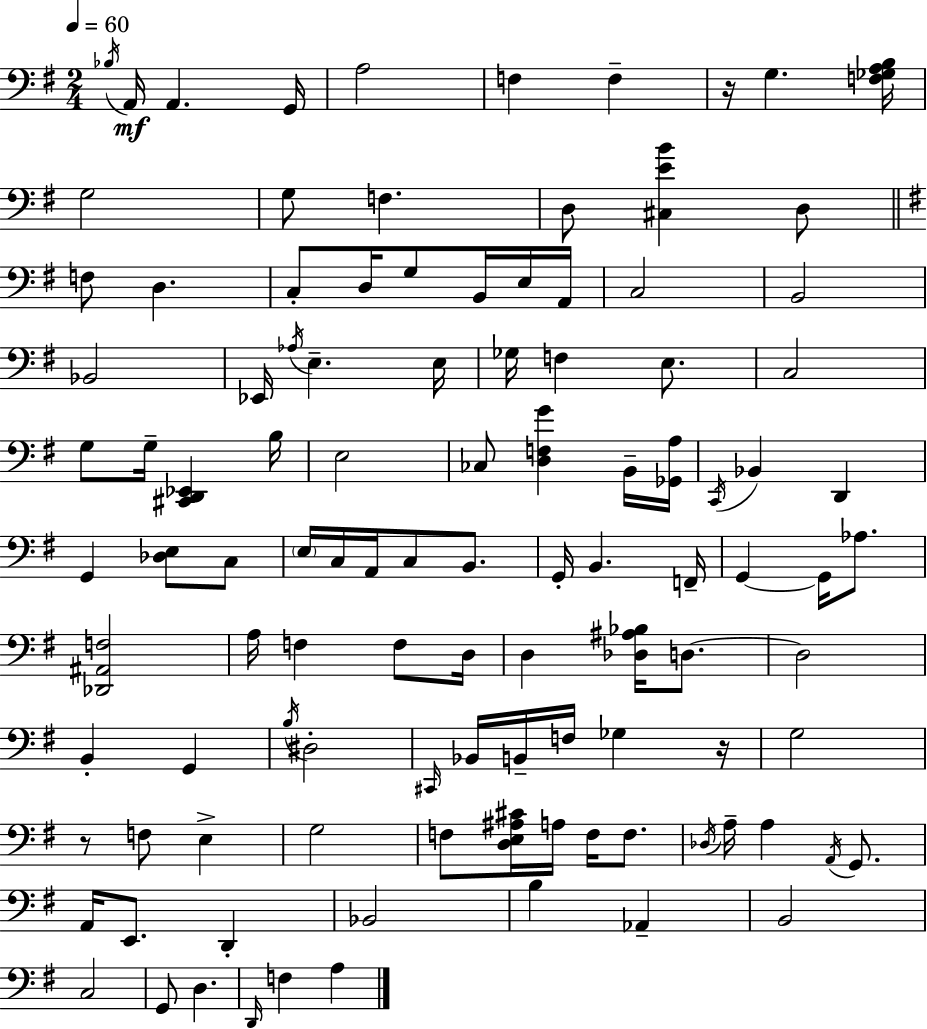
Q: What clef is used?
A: bass